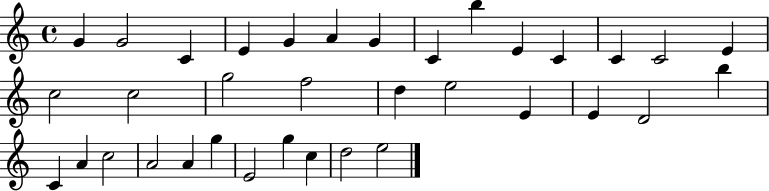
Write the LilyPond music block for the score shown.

{
  \clef treble
  \time 4/4
  \defaultTimeSignature
  \key c \major
  g'4 g'2 c'4 | e'4 g'4 a'4 g'4 | c'4 b''4 e'4 c'4 | c'4 c'2 e'4 | \break c''2 c''2 | g''2 f''2 | d''4 e''2 e'4 | e'4 d'2 b''4 | \break c'4 a'4 c''2 | a'2 a'4 g''4 | e'2 g''4 c''4 | d''2 e''2 | \break \bar "|."
}